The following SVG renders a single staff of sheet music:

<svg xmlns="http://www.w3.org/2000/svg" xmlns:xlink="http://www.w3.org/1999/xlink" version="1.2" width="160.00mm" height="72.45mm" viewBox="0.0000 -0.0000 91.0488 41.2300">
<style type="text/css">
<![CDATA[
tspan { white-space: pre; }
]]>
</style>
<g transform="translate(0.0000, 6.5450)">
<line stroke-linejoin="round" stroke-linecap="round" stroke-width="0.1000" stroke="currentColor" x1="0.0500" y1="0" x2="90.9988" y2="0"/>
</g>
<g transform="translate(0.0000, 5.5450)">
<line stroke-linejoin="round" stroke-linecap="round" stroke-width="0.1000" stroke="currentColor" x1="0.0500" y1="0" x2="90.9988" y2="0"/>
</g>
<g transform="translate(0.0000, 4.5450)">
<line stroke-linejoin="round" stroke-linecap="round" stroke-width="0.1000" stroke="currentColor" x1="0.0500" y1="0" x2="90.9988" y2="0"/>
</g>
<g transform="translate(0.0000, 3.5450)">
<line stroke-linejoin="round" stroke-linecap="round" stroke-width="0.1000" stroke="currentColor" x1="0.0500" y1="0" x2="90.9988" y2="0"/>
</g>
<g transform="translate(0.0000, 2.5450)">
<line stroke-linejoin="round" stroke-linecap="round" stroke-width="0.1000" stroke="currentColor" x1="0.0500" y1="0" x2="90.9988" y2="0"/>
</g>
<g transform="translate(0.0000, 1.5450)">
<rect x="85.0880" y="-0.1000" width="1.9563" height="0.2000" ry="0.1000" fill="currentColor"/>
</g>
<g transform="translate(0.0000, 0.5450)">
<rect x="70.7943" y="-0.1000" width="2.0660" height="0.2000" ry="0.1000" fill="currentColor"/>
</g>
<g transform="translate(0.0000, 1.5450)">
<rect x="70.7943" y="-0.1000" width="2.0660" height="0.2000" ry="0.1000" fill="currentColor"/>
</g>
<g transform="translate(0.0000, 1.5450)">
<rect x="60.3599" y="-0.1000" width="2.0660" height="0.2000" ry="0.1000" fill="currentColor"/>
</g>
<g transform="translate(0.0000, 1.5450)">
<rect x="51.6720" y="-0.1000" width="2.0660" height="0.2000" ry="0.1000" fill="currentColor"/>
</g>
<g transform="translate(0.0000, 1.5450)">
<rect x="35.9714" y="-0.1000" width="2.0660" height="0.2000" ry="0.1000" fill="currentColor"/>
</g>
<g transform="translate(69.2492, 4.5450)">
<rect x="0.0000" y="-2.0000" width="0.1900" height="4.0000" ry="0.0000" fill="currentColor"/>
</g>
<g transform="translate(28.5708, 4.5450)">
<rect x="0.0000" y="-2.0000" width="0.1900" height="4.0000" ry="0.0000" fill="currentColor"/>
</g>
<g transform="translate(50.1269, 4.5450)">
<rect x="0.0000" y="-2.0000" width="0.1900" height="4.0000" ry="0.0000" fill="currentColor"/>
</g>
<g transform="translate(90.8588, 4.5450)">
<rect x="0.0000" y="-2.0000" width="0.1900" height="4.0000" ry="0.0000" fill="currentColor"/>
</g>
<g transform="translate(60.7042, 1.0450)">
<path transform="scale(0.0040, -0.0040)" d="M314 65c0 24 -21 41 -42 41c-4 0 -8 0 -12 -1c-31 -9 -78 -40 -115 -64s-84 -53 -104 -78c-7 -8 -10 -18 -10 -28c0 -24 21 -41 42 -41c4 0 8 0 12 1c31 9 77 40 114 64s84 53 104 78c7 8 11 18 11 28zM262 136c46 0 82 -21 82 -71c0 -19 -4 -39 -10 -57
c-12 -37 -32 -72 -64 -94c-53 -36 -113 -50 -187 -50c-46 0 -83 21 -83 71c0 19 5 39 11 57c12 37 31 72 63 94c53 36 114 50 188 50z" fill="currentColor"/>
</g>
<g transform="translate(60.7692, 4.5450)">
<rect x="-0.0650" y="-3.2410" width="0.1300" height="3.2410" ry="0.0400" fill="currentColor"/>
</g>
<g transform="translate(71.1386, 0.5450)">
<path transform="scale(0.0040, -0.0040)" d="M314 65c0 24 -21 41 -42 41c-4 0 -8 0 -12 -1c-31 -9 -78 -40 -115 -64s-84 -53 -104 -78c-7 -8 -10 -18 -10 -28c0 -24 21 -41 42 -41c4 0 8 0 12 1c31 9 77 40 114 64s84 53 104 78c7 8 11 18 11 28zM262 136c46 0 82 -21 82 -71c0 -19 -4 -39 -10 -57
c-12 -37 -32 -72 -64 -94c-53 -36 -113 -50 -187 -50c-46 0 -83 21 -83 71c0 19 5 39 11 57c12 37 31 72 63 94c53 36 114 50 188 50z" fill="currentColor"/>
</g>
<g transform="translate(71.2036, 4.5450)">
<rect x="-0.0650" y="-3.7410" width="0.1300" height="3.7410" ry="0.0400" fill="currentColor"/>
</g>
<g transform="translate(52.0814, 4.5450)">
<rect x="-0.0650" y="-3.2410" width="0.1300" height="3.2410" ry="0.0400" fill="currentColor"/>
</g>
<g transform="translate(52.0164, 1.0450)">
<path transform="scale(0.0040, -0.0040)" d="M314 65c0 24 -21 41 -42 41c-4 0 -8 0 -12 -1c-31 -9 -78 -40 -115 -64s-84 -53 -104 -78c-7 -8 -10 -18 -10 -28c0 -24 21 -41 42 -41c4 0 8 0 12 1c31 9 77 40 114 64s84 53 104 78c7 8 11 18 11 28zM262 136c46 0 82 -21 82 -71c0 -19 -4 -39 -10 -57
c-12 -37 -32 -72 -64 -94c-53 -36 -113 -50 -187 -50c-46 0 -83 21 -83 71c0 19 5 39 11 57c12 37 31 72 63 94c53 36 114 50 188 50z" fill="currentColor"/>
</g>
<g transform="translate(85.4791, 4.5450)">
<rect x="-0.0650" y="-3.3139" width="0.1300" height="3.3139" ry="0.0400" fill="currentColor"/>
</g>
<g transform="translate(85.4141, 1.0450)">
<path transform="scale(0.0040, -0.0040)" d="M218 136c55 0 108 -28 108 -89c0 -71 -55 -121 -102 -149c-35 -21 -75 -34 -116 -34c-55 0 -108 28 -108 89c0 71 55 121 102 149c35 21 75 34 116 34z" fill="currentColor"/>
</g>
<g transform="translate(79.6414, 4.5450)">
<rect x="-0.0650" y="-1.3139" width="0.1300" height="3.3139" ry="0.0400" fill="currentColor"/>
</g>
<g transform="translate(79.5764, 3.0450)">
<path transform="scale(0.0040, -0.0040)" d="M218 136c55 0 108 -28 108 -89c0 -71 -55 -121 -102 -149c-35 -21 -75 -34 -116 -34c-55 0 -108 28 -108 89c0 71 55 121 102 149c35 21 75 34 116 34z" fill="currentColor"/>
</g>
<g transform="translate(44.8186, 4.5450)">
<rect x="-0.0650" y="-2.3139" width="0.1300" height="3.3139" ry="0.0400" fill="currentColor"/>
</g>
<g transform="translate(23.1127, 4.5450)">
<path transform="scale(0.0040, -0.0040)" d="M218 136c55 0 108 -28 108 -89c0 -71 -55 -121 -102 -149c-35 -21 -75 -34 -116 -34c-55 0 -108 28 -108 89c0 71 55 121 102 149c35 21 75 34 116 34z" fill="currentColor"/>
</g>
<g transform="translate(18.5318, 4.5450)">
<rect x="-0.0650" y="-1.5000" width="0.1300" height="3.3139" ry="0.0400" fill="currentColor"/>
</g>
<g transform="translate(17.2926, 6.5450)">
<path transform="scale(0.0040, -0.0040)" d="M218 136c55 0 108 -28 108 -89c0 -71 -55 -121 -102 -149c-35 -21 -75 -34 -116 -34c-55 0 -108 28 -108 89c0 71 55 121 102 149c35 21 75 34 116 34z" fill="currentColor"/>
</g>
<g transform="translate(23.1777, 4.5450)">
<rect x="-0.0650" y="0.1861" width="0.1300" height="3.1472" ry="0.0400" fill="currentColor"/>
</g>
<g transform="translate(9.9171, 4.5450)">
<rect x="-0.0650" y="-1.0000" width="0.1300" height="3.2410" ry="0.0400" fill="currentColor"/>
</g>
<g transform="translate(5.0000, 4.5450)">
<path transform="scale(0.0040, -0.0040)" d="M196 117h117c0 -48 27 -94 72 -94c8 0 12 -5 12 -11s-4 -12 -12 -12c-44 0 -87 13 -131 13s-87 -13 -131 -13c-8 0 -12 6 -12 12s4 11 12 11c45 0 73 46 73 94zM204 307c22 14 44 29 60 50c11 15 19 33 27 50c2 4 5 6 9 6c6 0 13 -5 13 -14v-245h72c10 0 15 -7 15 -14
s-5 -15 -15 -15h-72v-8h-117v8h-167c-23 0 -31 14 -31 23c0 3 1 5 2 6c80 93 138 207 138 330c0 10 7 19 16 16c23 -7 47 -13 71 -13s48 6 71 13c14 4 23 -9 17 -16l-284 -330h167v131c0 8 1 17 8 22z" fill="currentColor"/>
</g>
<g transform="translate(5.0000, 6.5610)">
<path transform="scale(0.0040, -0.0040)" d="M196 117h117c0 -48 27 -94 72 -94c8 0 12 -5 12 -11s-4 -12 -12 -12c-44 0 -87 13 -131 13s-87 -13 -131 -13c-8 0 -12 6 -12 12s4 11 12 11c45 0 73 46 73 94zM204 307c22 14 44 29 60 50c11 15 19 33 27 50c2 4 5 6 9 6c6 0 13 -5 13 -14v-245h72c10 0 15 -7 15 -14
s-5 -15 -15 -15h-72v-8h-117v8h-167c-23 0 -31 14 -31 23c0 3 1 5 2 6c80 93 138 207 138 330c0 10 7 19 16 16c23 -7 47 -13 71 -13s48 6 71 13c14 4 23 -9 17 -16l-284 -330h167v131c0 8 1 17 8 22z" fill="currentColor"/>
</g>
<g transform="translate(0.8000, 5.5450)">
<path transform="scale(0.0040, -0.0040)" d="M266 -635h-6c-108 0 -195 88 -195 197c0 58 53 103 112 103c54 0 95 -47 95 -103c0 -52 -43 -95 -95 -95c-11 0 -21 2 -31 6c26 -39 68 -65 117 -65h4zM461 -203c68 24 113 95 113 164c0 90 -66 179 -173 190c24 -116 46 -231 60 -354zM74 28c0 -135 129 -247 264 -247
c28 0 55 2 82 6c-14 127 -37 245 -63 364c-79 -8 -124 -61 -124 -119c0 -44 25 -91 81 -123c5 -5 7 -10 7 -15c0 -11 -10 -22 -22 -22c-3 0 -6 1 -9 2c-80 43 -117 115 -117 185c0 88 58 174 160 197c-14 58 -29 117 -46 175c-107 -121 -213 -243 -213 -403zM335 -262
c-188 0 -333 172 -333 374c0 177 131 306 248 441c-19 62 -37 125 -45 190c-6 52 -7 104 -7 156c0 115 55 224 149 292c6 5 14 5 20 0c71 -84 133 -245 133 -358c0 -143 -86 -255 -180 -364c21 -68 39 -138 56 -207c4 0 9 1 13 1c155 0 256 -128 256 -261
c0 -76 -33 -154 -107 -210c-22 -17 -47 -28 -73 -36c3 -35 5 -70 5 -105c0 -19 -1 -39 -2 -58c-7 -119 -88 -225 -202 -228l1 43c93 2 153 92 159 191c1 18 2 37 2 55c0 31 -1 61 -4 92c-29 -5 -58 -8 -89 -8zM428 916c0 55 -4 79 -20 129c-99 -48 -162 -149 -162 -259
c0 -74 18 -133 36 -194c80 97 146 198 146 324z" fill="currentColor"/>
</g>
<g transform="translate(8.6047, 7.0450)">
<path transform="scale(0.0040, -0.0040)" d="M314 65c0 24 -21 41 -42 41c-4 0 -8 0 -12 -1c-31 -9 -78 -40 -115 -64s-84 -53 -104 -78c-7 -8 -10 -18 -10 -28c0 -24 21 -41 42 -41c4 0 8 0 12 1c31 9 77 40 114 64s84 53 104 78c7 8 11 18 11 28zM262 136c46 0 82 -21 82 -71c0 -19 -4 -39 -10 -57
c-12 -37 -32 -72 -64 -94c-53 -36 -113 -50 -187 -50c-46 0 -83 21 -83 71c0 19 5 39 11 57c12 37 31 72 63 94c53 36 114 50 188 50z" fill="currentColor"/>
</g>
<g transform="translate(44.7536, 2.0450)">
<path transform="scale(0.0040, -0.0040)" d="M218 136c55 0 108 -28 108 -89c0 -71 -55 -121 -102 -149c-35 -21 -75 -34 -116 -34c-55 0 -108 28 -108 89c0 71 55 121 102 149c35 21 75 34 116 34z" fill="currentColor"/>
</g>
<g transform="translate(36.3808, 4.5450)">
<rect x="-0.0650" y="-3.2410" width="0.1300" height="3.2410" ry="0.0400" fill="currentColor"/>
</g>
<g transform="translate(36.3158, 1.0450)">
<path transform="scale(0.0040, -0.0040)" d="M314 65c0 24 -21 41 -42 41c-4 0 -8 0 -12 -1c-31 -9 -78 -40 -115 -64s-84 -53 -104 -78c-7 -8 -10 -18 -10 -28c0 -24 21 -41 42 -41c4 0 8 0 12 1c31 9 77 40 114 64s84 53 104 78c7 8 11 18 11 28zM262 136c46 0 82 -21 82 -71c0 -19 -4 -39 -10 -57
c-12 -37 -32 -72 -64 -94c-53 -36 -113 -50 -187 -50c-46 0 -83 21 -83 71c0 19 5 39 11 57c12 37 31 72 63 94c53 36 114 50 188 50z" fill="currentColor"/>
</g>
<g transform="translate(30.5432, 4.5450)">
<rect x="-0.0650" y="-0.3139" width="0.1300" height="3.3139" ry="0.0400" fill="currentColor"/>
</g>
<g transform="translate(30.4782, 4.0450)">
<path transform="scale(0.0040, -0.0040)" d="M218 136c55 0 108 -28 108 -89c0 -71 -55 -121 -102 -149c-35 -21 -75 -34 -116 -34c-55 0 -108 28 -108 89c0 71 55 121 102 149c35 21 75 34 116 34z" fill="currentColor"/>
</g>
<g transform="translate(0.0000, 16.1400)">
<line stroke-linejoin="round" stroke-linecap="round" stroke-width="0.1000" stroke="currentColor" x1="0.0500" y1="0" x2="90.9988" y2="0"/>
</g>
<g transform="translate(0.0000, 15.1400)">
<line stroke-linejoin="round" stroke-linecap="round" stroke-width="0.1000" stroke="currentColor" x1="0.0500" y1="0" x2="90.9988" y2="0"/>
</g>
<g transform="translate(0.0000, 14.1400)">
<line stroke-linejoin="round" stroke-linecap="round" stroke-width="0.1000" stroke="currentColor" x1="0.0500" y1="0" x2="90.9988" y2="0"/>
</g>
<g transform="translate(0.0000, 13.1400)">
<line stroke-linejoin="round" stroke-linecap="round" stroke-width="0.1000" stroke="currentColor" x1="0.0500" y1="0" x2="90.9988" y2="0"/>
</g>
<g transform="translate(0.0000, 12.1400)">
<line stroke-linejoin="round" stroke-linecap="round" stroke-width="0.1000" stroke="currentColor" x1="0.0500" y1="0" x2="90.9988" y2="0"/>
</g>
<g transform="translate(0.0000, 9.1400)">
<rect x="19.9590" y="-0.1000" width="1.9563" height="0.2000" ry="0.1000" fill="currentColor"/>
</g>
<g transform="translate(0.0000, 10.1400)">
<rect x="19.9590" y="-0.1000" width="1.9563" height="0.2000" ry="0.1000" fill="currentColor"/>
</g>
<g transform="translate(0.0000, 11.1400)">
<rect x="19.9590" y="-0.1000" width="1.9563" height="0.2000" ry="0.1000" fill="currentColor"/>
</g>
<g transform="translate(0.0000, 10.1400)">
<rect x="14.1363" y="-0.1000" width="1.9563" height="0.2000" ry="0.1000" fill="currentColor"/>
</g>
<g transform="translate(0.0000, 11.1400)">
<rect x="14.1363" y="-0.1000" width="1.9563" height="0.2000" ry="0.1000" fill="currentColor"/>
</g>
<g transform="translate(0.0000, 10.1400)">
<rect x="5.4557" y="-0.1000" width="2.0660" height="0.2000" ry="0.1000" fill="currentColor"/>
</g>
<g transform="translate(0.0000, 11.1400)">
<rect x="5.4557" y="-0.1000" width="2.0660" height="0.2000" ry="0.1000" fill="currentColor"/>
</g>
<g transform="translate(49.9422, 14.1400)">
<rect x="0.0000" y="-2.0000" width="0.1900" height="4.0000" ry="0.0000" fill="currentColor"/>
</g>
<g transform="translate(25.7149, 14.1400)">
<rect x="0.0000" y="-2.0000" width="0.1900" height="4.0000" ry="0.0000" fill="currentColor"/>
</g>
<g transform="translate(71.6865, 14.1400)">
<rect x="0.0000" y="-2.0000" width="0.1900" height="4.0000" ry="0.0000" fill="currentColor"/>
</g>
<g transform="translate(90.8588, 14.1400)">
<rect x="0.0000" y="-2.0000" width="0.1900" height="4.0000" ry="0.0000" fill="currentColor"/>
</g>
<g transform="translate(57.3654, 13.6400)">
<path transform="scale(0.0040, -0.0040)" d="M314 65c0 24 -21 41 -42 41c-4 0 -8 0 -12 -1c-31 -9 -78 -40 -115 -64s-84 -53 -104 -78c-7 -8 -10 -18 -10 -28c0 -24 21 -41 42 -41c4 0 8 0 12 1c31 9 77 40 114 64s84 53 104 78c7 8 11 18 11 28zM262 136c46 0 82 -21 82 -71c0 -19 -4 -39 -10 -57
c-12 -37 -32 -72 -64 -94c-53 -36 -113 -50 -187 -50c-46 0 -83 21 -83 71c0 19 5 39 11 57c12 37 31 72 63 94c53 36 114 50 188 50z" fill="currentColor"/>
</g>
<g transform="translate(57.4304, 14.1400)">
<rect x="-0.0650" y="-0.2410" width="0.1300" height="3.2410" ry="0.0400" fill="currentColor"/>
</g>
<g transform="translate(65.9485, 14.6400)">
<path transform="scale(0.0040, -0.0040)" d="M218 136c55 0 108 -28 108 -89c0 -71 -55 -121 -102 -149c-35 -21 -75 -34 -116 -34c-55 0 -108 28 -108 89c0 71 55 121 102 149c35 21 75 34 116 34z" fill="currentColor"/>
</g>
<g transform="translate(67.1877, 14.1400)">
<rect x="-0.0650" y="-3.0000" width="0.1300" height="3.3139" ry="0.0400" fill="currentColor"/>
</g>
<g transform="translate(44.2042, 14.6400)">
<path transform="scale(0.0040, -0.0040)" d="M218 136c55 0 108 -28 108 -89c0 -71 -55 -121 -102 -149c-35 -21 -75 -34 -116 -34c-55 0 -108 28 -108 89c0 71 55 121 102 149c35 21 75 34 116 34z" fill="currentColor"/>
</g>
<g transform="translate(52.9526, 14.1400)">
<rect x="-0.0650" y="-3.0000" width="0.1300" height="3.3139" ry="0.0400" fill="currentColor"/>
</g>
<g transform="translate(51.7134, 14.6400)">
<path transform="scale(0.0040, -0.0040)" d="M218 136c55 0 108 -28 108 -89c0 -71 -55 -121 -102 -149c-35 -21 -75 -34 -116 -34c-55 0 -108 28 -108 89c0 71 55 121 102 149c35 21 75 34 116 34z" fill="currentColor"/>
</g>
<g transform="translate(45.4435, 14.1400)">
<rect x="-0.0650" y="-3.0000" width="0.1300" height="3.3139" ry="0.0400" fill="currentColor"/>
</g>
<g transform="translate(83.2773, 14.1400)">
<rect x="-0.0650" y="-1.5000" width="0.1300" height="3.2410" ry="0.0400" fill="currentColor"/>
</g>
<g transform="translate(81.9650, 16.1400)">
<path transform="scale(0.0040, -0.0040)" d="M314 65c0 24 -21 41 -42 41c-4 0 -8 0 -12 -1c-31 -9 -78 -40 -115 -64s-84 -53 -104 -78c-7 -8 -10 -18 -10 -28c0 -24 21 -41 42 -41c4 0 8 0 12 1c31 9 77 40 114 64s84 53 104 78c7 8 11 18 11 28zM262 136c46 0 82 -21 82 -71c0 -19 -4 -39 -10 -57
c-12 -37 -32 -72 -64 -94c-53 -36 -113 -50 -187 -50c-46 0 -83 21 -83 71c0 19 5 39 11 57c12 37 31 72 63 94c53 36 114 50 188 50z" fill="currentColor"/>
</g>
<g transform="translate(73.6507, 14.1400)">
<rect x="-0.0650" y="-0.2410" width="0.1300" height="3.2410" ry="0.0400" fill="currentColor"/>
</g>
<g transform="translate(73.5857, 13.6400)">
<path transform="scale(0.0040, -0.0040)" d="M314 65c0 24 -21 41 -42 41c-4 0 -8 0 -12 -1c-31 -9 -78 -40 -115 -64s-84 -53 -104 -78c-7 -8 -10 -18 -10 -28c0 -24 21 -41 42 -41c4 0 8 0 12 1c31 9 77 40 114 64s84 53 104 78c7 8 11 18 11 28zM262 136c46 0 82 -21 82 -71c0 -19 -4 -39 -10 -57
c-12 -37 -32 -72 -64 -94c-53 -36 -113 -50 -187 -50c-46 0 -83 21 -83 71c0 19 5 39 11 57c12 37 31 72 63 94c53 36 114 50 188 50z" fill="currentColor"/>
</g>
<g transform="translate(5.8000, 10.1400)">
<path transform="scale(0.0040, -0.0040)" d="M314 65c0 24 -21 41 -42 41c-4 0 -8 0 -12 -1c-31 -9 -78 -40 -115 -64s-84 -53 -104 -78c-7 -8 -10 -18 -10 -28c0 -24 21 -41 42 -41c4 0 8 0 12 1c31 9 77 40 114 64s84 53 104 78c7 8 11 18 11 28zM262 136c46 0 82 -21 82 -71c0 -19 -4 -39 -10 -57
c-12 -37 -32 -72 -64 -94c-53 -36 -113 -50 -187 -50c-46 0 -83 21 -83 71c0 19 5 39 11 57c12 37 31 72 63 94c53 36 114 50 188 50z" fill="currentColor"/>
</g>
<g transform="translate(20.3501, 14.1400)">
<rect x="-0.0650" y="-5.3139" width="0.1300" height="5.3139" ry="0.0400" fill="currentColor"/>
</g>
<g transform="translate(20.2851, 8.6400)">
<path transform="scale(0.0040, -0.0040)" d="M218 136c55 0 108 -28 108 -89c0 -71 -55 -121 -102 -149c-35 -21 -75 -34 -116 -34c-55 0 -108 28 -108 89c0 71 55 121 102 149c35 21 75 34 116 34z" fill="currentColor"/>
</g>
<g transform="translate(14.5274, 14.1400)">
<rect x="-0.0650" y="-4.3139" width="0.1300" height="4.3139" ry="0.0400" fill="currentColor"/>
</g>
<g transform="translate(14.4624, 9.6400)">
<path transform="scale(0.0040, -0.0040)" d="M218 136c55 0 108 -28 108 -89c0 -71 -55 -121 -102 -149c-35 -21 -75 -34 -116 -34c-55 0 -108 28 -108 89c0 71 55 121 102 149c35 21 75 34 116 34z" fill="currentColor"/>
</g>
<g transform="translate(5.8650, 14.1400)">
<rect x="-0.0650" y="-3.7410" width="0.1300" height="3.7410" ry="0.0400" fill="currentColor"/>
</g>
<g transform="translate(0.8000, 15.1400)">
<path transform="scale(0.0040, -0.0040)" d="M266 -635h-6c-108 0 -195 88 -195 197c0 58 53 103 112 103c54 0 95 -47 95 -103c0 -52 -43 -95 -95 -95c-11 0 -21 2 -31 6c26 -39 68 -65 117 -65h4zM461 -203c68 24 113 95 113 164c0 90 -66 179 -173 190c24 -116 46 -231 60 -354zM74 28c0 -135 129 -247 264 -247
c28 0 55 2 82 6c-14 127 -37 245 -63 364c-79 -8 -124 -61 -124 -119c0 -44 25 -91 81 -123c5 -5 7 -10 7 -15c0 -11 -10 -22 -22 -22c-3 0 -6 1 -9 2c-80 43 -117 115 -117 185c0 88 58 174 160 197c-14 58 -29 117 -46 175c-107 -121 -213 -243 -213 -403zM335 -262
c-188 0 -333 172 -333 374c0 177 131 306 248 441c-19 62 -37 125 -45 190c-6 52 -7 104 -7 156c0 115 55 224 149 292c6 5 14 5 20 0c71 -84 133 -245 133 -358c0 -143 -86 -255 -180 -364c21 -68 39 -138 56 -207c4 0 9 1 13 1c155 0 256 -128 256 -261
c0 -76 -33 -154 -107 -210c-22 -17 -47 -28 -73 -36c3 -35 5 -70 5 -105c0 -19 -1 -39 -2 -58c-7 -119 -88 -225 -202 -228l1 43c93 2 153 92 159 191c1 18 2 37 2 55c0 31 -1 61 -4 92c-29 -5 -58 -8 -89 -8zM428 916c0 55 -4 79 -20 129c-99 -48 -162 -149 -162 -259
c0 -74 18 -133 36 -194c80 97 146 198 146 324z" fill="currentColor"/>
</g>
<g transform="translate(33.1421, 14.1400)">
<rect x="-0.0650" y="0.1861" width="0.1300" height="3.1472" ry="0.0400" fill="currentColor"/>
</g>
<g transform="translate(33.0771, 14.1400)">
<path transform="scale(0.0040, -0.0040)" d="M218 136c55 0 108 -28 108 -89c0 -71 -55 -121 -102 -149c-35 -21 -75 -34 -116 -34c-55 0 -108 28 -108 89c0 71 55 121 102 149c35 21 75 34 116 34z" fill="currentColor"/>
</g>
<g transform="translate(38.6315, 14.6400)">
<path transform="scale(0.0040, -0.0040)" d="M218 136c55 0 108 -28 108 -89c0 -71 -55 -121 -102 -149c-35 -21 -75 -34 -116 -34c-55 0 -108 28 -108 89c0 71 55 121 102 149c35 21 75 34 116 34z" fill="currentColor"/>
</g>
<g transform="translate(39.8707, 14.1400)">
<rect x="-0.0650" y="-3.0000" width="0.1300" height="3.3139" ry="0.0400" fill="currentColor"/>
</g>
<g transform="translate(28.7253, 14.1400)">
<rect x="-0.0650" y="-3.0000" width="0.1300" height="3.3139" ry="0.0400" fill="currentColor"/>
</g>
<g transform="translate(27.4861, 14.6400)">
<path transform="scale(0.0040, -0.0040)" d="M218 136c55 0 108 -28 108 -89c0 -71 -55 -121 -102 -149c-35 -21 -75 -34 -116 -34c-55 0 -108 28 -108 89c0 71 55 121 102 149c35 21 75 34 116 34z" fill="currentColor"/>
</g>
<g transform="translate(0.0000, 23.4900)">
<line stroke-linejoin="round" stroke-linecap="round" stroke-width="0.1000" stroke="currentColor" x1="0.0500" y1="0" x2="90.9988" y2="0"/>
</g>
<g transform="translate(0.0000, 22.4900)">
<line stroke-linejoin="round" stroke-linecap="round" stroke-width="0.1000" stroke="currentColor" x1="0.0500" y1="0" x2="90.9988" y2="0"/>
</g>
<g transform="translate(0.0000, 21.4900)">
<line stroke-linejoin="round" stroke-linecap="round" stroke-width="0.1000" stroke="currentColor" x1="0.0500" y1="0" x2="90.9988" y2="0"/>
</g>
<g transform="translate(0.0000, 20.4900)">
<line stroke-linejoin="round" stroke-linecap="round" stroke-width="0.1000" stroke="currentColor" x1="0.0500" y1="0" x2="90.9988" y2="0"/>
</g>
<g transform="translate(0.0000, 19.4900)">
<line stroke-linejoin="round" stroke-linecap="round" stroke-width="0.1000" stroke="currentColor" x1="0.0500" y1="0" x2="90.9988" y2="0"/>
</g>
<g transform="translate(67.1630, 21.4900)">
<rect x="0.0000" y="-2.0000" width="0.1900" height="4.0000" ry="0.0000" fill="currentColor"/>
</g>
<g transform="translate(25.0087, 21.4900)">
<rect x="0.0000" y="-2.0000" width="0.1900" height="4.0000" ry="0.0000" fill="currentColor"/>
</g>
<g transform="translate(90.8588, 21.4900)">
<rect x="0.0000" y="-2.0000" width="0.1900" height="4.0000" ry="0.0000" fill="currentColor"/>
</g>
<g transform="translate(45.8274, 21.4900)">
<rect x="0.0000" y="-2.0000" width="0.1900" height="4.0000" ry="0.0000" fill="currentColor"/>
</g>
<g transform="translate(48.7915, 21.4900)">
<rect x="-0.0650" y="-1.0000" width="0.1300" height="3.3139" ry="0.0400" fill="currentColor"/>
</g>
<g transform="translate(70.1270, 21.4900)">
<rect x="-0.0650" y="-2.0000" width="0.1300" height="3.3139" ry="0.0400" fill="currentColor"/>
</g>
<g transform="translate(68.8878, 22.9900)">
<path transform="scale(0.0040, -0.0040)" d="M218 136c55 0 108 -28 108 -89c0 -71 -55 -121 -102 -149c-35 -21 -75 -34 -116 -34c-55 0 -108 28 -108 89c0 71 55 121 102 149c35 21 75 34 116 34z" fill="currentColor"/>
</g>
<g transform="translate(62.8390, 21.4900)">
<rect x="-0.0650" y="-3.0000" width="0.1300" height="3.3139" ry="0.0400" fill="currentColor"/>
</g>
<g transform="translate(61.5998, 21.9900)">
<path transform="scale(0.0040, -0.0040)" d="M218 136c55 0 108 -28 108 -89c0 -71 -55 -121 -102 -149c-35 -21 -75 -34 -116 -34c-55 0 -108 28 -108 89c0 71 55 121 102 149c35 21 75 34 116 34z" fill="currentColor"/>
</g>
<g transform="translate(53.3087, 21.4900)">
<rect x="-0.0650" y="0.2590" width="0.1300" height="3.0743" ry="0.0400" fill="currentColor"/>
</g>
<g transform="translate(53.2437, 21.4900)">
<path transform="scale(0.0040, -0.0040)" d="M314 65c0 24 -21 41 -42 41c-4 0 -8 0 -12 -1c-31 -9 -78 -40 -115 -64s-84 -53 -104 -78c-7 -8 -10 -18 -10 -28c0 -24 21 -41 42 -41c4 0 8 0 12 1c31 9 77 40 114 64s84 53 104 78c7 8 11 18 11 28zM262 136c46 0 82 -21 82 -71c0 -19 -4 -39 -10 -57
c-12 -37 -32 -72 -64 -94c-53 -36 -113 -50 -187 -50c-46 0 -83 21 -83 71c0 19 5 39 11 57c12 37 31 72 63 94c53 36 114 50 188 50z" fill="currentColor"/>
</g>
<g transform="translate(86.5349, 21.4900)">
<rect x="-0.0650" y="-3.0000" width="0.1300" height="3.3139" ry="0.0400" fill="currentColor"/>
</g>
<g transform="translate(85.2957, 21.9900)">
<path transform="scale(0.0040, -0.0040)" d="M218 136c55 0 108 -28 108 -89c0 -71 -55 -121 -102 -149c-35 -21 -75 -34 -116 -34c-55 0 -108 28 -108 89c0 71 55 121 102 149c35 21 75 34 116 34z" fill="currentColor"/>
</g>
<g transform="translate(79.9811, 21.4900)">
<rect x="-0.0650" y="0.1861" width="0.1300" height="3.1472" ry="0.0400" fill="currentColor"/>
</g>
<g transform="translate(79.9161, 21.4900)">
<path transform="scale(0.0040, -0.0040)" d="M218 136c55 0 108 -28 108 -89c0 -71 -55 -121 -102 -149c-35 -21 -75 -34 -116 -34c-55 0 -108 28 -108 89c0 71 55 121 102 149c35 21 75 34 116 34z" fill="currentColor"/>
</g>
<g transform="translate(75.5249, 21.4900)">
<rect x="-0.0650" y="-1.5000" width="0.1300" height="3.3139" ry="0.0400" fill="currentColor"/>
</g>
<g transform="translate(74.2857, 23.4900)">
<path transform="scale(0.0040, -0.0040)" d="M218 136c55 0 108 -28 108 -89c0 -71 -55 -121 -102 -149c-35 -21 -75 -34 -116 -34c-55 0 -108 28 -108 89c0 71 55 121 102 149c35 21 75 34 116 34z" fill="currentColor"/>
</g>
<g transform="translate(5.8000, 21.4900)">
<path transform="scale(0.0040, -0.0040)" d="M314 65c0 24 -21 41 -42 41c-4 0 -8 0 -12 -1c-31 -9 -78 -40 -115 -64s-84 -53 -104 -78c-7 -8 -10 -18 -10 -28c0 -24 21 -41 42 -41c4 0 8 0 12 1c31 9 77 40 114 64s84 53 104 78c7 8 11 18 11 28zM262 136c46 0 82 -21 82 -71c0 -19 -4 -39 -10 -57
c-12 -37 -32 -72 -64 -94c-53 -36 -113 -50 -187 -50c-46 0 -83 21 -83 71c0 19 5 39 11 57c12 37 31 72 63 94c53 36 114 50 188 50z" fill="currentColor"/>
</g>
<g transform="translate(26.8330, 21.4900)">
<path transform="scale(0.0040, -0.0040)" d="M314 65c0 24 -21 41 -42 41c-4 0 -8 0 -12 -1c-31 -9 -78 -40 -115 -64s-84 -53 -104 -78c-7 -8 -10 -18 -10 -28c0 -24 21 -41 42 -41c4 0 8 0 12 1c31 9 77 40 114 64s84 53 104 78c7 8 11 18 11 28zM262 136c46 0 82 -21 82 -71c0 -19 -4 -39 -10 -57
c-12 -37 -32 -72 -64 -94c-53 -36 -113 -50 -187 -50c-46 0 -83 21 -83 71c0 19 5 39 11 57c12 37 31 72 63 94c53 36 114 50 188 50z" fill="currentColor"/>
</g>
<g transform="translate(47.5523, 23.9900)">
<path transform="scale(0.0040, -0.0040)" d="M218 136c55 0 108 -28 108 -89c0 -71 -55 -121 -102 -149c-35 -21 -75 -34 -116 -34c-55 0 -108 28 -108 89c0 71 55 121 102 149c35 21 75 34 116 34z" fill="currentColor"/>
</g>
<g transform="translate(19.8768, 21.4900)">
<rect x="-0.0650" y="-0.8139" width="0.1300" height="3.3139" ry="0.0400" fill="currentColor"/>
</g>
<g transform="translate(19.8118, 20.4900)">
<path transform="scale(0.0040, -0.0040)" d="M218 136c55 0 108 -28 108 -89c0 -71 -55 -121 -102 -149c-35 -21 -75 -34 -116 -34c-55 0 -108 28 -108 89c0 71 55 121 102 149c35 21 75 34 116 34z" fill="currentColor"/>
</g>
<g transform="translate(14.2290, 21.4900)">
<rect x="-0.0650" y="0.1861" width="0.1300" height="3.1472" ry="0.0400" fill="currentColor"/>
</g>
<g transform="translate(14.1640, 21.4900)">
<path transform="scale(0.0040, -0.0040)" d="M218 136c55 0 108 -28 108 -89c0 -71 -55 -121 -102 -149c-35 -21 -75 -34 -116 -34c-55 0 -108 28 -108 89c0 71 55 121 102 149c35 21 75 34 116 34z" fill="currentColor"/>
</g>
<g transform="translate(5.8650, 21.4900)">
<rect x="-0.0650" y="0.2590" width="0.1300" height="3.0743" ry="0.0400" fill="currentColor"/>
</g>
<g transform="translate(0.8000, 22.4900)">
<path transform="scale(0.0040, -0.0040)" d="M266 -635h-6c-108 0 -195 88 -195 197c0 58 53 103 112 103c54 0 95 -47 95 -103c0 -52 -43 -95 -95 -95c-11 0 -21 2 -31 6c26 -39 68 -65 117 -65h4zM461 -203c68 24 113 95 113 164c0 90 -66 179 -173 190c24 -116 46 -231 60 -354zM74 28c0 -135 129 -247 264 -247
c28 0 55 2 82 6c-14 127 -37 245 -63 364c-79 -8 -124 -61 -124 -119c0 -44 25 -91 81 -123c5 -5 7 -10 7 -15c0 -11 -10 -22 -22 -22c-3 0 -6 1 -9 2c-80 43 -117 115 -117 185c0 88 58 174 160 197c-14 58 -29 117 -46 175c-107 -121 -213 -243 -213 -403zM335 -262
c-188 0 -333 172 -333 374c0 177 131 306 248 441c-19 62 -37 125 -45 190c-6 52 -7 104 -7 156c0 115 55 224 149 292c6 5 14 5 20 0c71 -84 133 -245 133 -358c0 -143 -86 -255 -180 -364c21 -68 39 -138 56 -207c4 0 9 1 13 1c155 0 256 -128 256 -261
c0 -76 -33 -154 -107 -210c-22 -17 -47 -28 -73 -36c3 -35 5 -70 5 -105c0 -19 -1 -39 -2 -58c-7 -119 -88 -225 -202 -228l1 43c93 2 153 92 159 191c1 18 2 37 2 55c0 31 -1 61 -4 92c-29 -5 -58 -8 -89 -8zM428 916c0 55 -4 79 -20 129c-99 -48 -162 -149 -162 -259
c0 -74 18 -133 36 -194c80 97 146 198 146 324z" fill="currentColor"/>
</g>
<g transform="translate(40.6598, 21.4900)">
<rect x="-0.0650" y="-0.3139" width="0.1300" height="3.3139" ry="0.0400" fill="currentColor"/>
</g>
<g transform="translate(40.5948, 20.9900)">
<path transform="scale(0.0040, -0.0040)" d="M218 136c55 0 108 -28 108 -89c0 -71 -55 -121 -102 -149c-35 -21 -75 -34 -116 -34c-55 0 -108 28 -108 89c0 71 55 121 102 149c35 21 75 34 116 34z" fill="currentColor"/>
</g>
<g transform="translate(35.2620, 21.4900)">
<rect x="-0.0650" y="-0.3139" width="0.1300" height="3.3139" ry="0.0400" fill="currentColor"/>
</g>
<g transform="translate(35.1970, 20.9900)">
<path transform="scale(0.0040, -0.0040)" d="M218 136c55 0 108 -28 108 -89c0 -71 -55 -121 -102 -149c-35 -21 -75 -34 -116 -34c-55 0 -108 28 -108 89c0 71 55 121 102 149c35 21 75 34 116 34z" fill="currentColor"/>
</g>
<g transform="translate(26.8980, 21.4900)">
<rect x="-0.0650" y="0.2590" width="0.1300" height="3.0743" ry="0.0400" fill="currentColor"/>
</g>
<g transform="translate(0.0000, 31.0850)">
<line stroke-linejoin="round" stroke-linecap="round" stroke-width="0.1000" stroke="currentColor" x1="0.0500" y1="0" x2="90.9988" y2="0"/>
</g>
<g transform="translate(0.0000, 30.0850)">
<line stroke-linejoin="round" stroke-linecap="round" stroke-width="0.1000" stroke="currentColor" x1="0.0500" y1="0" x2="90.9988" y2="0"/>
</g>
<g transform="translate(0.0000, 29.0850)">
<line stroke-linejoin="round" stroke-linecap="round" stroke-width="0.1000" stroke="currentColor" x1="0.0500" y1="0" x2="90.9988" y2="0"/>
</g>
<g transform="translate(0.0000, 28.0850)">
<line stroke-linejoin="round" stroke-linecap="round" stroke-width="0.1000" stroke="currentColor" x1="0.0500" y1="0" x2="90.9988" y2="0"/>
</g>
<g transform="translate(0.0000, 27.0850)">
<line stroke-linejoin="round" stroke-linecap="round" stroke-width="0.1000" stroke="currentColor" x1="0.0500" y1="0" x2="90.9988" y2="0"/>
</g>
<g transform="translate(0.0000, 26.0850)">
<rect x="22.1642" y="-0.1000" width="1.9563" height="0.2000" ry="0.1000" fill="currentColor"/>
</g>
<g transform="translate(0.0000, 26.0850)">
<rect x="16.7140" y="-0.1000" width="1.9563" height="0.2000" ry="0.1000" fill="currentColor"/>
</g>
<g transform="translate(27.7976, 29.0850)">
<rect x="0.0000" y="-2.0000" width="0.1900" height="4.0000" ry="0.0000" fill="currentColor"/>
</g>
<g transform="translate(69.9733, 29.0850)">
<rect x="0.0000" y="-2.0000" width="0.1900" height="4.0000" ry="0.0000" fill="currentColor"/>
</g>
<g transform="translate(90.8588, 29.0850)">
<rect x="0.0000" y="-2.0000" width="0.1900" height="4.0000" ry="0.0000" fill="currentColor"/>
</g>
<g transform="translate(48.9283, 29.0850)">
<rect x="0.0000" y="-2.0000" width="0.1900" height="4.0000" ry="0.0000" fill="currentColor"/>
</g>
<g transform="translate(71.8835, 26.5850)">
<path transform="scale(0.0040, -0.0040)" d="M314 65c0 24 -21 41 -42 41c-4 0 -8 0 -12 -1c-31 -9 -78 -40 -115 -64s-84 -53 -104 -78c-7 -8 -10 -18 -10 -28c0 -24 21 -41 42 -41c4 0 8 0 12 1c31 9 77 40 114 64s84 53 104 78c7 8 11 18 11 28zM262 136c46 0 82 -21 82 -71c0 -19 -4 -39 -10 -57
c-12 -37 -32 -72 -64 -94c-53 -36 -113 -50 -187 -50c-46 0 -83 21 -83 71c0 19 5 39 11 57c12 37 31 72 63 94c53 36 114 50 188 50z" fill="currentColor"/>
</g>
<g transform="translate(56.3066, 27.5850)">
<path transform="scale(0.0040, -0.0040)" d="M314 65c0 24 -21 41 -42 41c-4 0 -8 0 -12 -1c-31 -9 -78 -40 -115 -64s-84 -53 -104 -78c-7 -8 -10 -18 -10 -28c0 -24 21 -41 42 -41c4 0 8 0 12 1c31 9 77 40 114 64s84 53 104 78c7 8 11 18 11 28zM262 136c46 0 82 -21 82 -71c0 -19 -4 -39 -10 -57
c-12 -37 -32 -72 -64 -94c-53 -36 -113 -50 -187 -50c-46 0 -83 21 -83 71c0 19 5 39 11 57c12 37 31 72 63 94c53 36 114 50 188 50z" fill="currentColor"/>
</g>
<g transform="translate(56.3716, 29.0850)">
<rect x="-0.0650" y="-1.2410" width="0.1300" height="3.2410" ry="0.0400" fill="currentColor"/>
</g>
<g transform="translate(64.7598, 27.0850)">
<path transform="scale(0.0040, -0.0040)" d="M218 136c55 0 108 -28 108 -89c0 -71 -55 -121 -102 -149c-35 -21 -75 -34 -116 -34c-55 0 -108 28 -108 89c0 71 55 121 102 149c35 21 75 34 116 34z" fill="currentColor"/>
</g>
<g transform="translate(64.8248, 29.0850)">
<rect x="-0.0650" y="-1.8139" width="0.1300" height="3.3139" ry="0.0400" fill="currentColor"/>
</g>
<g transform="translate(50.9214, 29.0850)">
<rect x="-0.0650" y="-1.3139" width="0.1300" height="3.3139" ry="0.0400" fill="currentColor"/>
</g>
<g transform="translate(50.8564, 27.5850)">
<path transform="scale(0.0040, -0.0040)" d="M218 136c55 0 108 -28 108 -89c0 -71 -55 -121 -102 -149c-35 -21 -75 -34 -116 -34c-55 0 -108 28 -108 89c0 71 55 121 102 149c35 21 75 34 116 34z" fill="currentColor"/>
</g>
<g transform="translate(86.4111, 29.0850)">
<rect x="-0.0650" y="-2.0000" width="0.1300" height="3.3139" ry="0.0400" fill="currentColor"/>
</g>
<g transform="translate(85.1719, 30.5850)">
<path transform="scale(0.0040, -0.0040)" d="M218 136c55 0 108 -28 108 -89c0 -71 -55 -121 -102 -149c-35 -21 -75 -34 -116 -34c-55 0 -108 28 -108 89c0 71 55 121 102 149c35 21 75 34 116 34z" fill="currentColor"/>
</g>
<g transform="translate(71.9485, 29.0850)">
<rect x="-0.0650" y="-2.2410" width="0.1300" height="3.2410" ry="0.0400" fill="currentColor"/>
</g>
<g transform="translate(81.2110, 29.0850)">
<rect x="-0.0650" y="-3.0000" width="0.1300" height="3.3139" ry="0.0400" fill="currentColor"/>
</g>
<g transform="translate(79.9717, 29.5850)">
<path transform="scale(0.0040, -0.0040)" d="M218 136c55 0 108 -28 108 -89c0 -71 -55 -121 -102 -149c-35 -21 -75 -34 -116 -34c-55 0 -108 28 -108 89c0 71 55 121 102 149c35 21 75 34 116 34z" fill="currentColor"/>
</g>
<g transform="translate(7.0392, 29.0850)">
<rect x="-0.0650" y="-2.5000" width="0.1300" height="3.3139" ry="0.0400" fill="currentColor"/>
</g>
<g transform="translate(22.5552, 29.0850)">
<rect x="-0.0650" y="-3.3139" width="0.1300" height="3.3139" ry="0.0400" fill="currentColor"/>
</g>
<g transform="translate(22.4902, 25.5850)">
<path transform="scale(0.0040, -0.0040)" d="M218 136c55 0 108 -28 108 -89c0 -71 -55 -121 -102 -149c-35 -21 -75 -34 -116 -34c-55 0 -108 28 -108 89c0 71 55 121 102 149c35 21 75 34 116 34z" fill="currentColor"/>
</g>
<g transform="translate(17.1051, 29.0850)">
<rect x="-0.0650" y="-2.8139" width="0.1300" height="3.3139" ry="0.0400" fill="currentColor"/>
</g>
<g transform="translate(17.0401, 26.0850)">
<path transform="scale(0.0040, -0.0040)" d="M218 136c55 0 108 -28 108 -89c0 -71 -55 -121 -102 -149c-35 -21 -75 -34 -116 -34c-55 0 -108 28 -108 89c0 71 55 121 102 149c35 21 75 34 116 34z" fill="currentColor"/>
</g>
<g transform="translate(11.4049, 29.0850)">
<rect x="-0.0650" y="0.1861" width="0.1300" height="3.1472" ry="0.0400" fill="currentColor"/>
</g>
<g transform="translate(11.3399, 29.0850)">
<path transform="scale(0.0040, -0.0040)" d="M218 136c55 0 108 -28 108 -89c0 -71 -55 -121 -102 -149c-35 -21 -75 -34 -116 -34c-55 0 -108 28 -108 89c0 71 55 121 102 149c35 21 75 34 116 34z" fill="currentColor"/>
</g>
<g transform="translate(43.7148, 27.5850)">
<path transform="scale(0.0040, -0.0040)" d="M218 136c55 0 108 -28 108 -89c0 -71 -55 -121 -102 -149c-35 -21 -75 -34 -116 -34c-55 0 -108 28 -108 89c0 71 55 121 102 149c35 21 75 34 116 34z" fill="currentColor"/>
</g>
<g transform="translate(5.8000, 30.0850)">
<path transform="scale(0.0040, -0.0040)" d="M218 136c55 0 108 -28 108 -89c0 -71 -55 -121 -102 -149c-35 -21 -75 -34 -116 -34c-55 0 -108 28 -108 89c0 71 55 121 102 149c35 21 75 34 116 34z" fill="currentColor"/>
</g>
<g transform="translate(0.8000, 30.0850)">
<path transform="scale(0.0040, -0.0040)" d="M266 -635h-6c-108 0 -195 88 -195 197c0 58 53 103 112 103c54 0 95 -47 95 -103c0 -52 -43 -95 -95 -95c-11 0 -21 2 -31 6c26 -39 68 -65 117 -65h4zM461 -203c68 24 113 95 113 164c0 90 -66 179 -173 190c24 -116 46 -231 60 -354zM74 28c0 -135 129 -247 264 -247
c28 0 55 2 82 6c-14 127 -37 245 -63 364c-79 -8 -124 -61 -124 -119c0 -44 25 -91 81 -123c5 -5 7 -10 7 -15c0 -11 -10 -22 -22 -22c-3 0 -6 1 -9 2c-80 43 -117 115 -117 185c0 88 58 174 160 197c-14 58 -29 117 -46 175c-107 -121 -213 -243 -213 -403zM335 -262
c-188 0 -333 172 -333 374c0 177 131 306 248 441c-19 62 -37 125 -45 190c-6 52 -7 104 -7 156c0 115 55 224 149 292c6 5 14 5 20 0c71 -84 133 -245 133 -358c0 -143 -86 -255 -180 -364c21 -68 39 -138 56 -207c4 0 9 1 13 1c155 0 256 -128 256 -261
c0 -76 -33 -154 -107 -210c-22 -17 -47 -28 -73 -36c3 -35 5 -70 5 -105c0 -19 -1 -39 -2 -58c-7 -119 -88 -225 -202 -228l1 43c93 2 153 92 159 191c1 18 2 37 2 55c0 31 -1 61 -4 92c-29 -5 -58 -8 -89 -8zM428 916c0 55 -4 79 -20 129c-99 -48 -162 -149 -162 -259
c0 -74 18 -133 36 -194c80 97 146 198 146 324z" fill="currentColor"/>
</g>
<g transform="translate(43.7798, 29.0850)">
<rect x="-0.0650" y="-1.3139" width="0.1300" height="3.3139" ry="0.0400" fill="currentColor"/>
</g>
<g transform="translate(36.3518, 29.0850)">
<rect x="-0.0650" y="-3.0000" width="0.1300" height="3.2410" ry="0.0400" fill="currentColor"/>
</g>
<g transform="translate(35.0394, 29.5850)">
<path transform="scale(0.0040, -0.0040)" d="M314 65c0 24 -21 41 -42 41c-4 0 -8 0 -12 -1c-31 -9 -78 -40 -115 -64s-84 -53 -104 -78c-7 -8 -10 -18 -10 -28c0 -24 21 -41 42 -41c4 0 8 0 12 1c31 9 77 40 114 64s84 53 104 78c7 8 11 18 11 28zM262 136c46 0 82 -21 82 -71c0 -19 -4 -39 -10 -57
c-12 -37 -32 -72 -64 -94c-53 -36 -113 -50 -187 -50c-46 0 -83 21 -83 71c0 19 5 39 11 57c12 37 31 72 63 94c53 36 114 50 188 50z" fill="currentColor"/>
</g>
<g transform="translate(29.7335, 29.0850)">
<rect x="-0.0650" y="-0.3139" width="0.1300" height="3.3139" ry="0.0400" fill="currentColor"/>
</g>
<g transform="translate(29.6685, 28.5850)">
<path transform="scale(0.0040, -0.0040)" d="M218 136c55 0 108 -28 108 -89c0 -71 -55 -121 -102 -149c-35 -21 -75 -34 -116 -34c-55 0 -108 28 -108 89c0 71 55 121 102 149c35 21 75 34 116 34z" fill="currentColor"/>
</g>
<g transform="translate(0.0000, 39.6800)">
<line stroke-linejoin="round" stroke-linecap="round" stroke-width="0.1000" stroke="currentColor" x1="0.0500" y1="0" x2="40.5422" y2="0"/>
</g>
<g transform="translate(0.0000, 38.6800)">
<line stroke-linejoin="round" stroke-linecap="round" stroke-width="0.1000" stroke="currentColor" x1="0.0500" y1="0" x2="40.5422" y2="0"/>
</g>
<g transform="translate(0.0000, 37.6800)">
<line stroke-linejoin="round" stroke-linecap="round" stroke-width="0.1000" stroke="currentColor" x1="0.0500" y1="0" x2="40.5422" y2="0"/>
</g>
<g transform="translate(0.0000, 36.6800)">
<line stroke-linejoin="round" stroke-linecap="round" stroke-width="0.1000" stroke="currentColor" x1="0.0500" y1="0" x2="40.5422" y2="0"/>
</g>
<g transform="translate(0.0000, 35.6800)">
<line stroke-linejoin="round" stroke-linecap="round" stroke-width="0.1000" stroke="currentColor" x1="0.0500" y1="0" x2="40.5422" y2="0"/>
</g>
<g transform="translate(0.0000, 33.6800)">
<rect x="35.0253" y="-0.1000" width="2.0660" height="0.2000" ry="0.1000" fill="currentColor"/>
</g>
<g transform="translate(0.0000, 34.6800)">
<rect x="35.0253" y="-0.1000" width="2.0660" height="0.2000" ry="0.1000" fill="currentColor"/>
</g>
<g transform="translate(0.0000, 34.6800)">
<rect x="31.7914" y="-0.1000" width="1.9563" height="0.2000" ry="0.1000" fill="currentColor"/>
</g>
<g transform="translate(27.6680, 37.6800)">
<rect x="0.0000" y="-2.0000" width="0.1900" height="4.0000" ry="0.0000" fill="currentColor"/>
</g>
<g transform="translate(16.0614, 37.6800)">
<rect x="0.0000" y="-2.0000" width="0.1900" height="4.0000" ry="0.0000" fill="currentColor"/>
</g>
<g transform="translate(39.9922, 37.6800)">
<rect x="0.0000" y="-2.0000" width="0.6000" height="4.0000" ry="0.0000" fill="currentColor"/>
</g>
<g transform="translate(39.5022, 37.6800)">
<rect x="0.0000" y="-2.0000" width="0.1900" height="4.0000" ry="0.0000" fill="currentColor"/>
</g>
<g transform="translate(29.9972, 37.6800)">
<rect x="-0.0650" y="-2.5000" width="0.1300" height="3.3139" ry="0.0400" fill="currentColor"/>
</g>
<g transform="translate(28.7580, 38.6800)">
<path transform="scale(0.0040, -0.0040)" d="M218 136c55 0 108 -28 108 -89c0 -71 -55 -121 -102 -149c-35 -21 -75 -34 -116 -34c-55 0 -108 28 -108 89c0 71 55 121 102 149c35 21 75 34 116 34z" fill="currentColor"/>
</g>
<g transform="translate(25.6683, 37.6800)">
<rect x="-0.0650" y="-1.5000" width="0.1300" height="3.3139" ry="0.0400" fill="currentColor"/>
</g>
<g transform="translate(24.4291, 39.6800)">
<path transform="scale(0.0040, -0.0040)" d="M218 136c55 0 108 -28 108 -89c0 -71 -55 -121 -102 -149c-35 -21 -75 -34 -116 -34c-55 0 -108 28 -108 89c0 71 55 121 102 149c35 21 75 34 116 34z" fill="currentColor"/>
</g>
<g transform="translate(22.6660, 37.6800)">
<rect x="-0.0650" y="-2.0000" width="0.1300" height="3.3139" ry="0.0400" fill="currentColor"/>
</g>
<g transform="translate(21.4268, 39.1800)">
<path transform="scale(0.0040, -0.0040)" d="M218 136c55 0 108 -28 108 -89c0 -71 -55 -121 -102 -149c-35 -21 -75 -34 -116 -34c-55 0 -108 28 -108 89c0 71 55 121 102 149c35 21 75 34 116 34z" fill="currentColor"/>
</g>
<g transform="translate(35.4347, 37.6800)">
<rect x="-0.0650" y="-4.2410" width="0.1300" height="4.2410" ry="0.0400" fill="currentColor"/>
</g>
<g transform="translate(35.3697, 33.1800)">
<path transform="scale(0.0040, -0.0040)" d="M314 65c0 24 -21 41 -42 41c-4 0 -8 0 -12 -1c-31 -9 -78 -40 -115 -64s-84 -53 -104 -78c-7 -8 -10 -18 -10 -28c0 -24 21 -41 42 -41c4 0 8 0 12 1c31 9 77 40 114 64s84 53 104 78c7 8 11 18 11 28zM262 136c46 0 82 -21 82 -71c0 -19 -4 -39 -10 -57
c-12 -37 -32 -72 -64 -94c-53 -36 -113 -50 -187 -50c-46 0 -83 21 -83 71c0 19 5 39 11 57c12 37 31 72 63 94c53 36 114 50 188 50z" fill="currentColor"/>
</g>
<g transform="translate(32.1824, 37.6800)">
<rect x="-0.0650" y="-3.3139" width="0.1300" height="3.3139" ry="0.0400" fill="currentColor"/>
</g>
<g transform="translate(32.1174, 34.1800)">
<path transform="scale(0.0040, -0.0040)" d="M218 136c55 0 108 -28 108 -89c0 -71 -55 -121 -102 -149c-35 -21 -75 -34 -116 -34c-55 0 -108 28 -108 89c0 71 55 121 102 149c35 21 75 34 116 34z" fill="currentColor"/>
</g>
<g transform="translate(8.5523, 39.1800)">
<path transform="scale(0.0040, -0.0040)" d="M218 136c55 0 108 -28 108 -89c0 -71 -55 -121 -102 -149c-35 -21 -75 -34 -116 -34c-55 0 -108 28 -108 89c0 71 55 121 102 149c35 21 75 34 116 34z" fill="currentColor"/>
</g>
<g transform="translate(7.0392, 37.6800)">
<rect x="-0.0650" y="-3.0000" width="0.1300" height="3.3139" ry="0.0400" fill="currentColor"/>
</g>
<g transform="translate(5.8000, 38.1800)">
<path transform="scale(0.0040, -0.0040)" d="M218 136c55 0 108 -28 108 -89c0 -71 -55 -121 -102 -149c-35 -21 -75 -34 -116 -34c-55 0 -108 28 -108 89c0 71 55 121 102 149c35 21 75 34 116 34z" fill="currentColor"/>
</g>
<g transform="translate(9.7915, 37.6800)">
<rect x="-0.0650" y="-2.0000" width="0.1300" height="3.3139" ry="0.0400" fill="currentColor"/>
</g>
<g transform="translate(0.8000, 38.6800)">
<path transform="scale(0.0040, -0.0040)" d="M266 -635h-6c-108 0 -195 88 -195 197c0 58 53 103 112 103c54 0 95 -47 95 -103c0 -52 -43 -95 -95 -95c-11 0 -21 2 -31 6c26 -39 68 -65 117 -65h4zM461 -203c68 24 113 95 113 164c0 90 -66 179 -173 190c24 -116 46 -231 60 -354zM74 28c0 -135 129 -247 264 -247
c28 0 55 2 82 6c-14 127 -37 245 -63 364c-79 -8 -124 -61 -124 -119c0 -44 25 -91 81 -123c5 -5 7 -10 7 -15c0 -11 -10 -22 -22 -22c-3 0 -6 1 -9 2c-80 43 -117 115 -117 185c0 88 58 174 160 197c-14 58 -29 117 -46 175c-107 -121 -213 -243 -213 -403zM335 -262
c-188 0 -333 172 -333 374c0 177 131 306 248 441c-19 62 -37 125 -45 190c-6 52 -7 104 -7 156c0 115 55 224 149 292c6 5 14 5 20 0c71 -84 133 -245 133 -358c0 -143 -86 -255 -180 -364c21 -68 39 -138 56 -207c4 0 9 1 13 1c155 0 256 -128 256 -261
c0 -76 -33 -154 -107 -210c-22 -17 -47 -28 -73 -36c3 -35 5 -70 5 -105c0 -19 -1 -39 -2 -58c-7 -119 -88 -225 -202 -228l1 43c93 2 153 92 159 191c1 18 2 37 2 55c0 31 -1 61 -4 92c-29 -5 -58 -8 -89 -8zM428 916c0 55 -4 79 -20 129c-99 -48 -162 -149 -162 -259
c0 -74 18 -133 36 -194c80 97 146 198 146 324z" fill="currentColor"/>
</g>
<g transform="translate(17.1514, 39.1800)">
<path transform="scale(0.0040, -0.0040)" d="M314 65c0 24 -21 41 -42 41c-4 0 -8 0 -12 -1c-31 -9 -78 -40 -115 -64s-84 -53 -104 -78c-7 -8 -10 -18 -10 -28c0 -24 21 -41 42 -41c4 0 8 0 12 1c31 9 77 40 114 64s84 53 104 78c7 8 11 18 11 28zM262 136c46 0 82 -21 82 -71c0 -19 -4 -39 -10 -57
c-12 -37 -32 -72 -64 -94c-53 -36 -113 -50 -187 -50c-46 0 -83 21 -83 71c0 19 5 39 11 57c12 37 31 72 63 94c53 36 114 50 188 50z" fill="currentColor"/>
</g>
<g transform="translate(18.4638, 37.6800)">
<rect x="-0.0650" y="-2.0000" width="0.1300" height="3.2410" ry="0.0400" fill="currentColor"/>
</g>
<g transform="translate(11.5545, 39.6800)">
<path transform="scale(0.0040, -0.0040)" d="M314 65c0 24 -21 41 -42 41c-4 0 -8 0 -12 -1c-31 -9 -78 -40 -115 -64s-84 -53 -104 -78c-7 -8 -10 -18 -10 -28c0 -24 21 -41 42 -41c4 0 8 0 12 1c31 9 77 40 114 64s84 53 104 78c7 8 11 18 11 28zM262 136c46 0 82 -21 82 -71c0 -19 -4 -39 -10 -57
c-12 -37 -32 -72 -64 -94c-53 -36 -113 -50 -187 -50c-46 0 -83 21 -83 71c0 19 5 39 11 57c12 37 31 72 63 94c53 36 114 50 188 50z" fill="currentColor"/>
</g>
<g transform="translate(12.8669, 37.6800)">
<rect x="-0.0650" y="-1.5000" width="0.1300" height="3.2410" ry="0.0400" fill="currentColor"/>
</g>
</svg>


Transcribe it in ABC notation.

X:1
T:
M:4/4
L:1/8
K:C
D4 E2 B2 | c2 b4 g2 | b4 b4 | c'4 e2 b2 |
c'4 d'2 f'2 | A2 B2 A2 A2 | A2 c4 A2 | c4 E4 |
B4 B2 d2 | B4 c2 c2 | D2 B4 A2 | F2 E2 B2 A2 |
G2 B2 a2 b2 | c2 A4 e2 | e2 e4 f2 | g4 A2 F2 |
A2 F2 E4 | F4 F2 E2 | G2 b2 d'4 |]